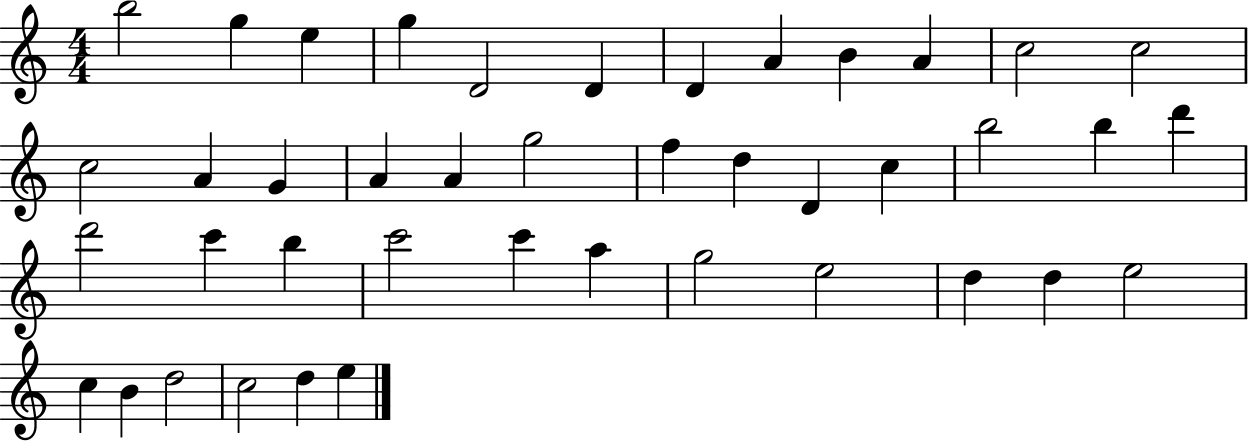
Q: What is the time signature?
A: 4/4